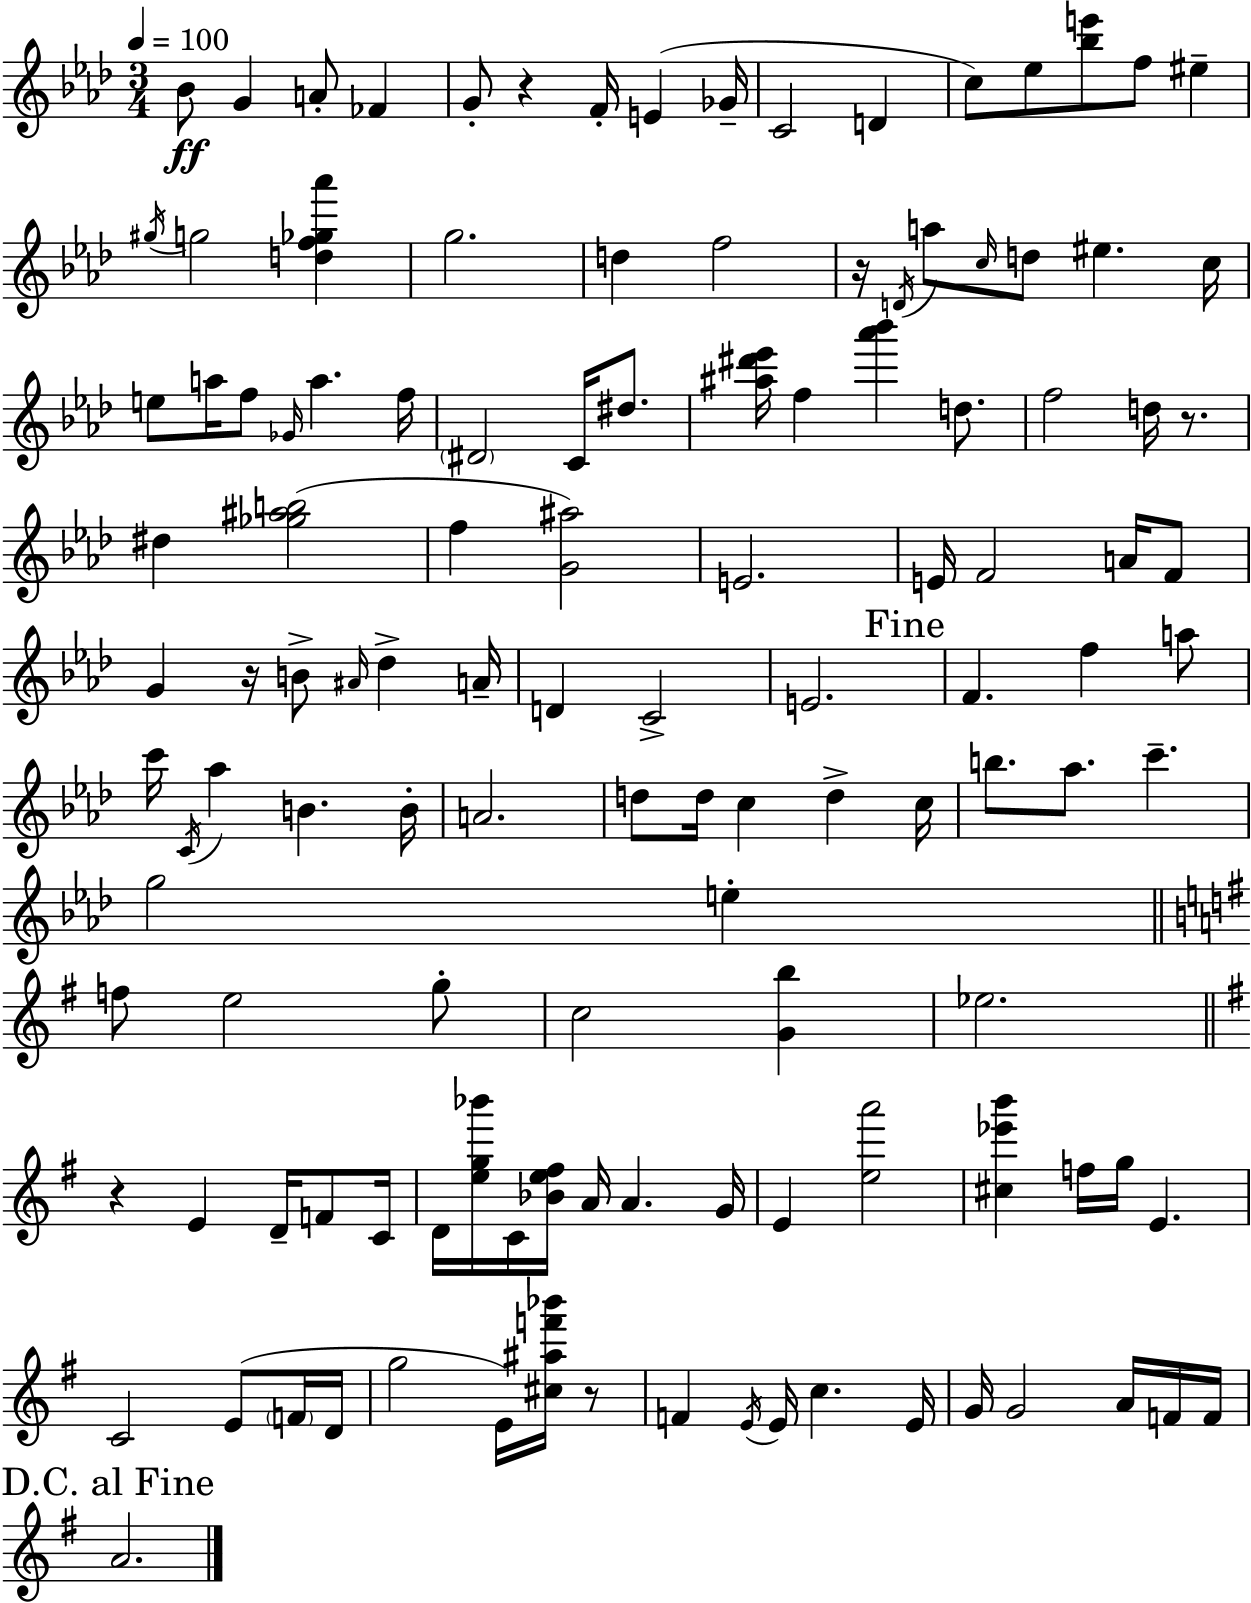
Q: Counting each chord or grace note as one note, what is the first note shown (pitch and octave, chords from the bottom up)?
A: Bb4